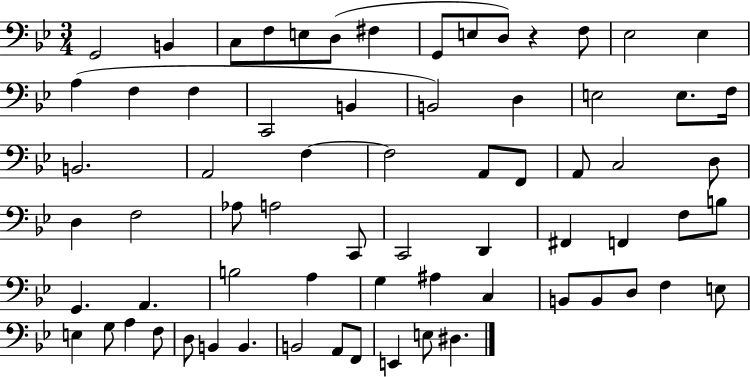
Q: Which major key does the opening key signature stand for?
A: Bb major